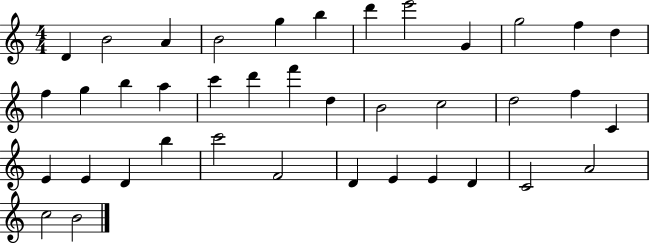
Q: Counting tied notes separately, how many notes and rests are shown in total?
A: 39